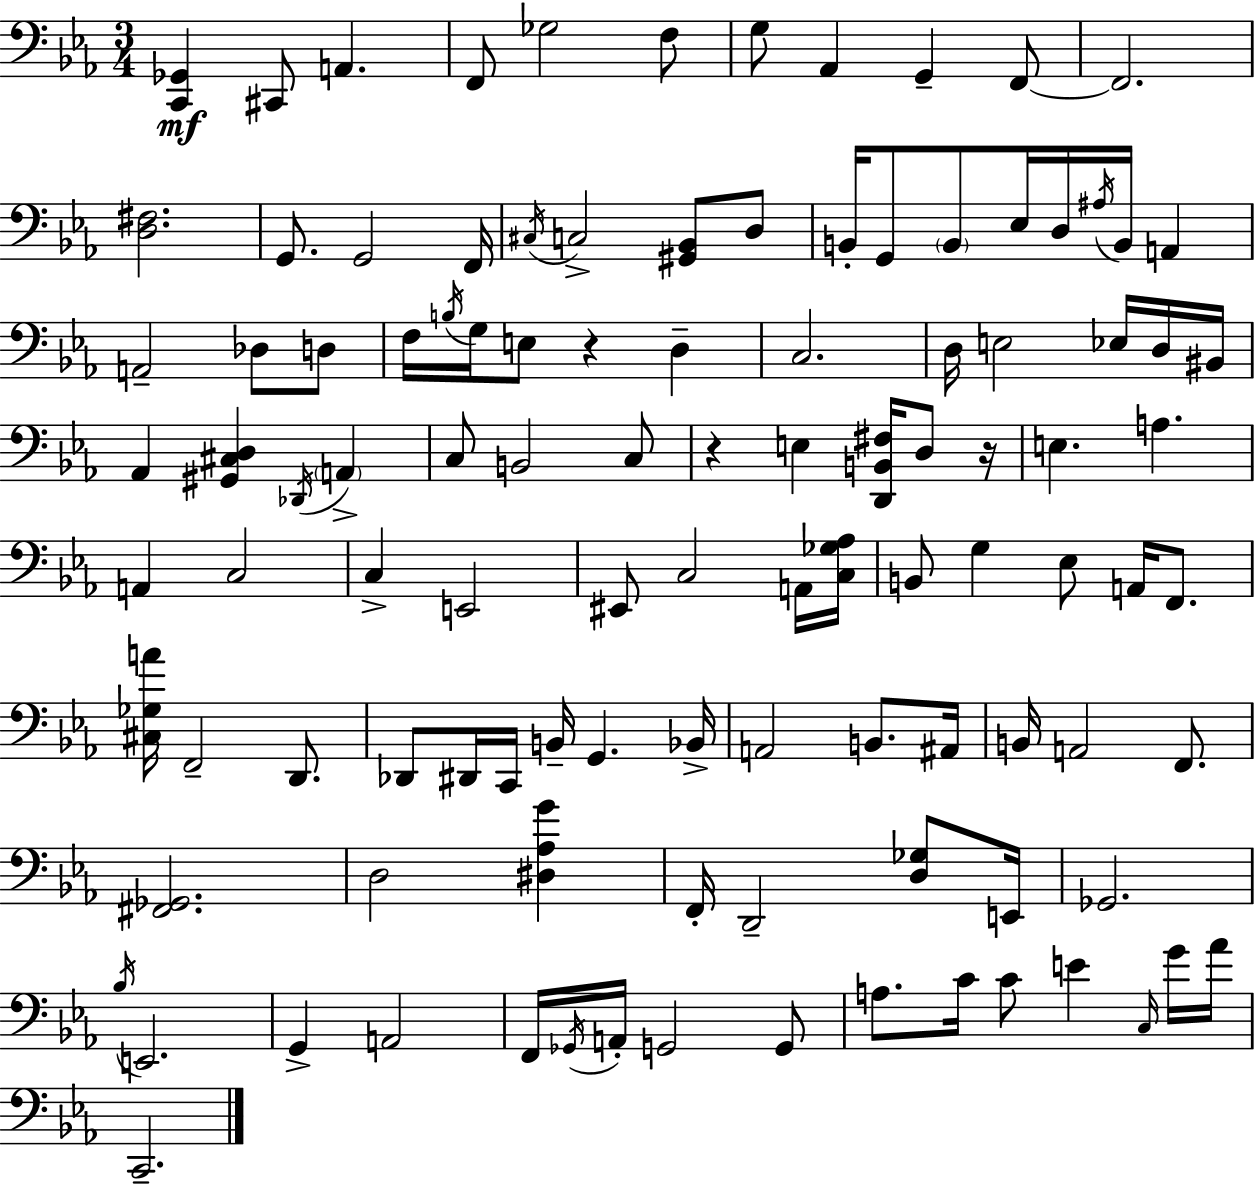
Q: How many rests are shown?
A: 3